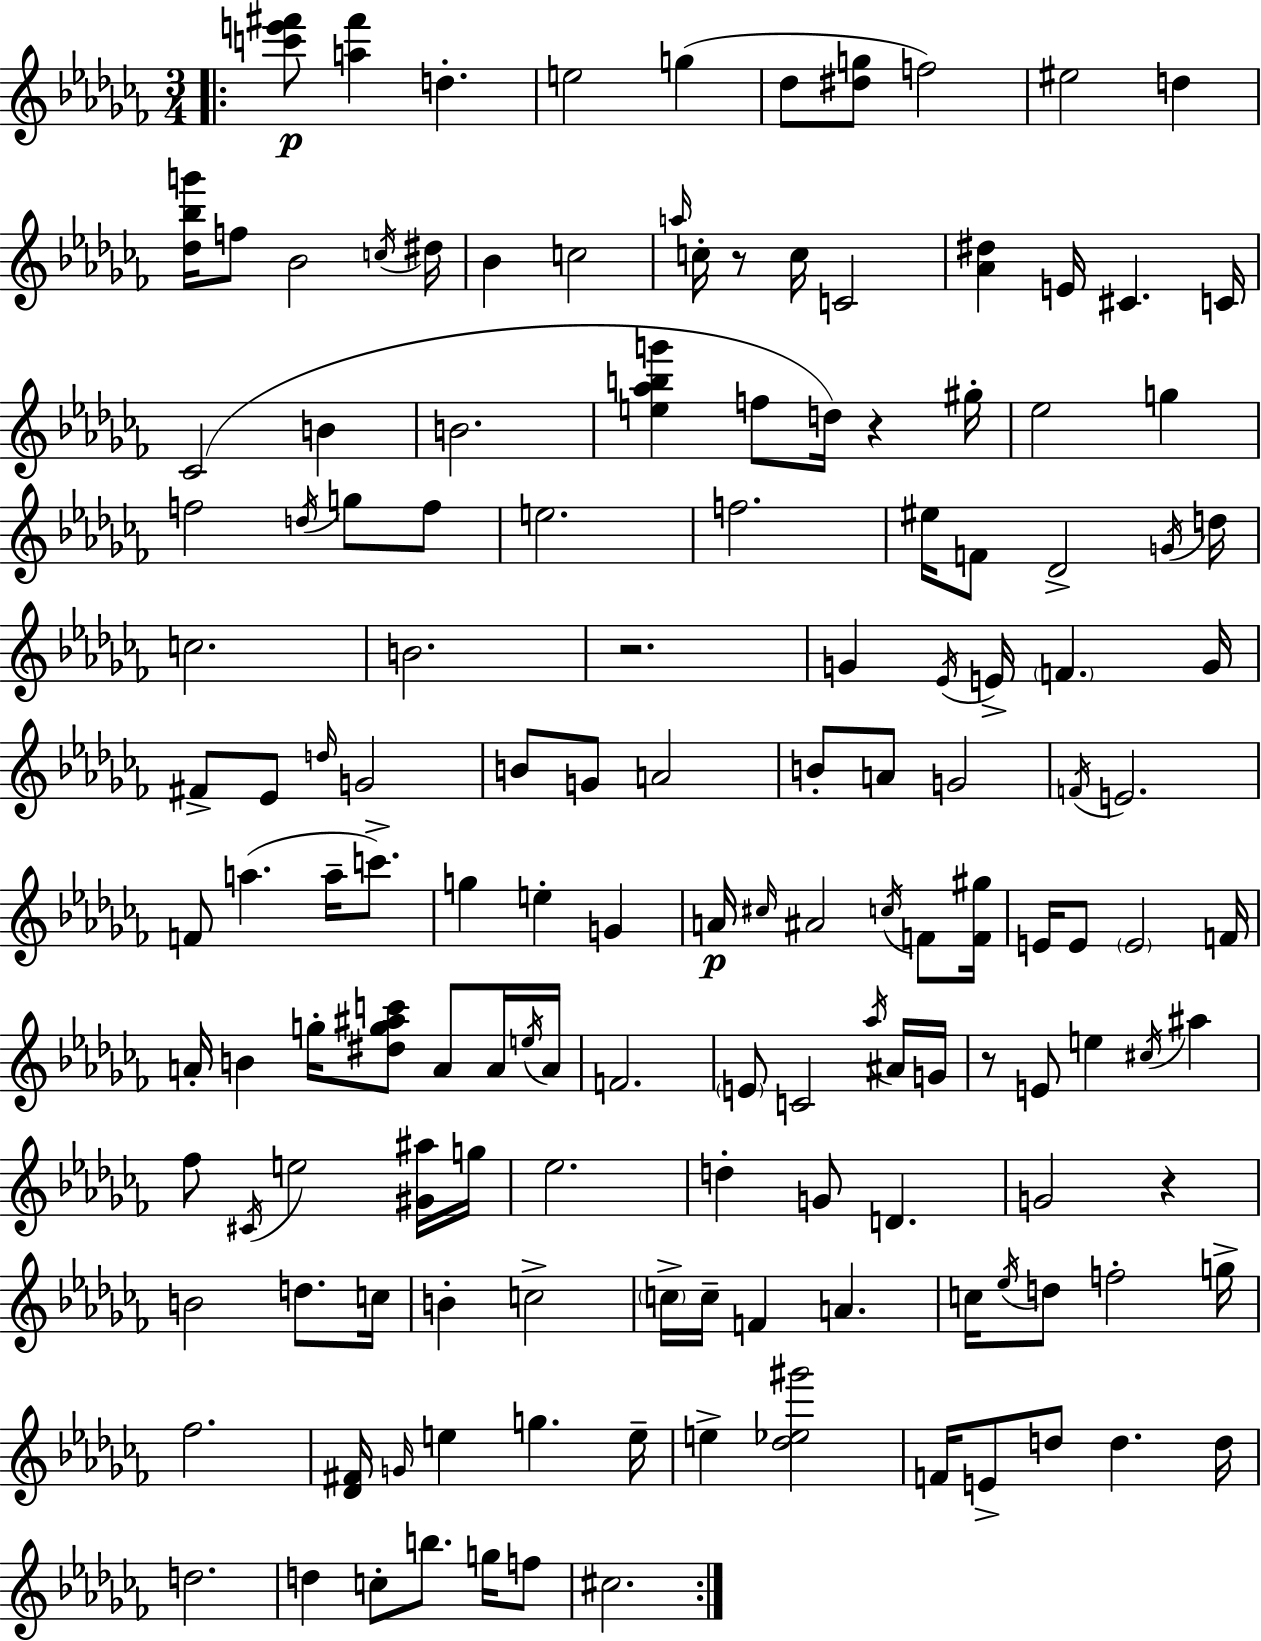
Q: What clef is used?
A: treble